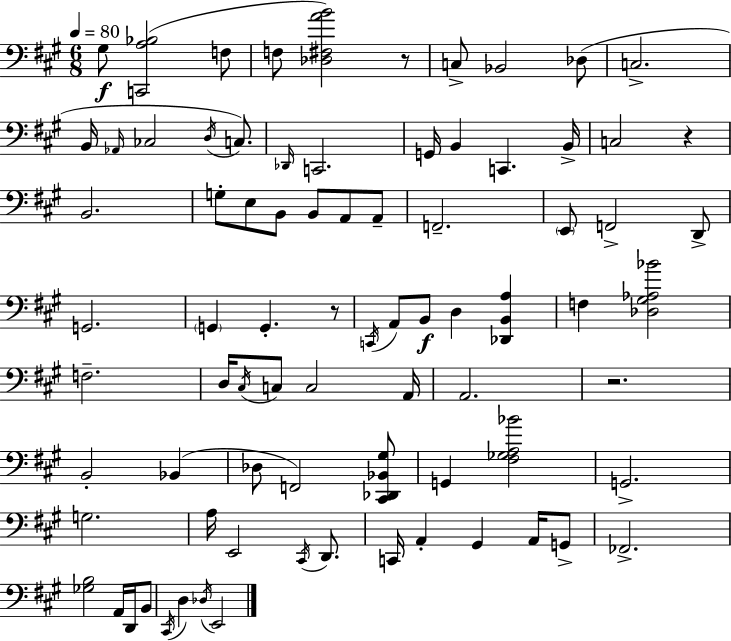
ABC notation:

X:1
T:
M:6/8
L:1/8
Q:1/4=80
K:A clef=bass
!f!G, ([=C,,A,_B,]4 =F, | =F, [_D,^F,AB]4) z | !accent!=C, _B,,4 (_D, | !accent!=C,6 |
B,,/2 {_A,,/2} _C,4 {/D,/2} =C,3/2) | {_D,,/2} =C,,6 | =G,,/2 B,,2 =C,,3 !accent!B,,/2 | =C,4 z2 |
B,,6 | .=G, E, B,, B,, A,, !tenuto!A,, | !tenuto!=F,,6 | E,, !accent!=F,,4 !accent!D,, |
=G,,6 | =G,,2 .=G,,3 z | {/=C,,/2} A,, !f!B,, D,2 [_D,,B,,A,]2 | =F,2 [_D,G,_A,_B]4 |
!tenuto!=F,6 | D,/2 {/C,/2} =C, =C,4 A,,/2 | A,,6 | z6 |
.B,,4 (_B,,2 | _D, =F,,4) [C,,_D,,_B,,G,] | =G,,2 [F,_G,A,_B]4 | !accent!=G,,6 |
=G,6 | A,/2 E,,4 {/C,,/2} D,,3/2 | =C,,/2 .A,,2 G,,2 A,,/2 !accent!=G,, | !accent!_F,,6 |
[_G,B,]4 A,,/2 D,,/2 B,, | {/C,,/2} D,2 {/_D,/2} E,,4 |]